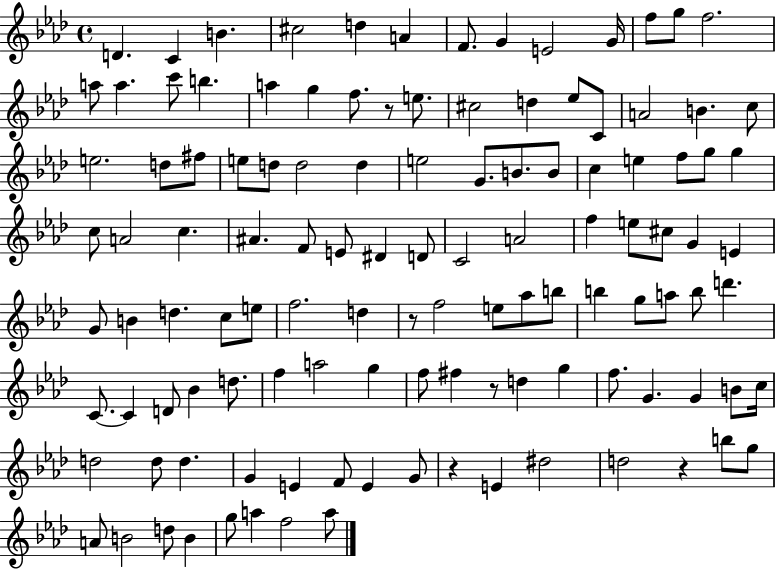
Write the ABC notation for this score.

X:1
T:
M:C
L:1/8
K:Ab
=D3 C2 =B3 | ^c4 =d2 =A2 | F3/2 G2 =E4 G/2 | f g f6 |
=a =a3 c' =b3 | =a2 g2 f3/2 z =e3/2 | ^c4 =d2 e =C | =A4 =B3 c |
=e6 =d ^f | =e =d =d4 =d2 | =e4 G3/2 =B3/2 =B | c2 =e2 f g g2 |
c =A4 c3 | ^A3 F =E ^D2 =D | C4 =A4 | f2 =e ^c G2 =E2 |
G =B2 =d3 c =e | f6 =d2 | z f4 =e a =b | =b2 g =a =b =d'3 |
C3/2- C2 =D B2 =d3/2 | f2 =a4 g2 | f ^f2 z =d2 g2 | f3/2 G3 G2 =B c/2 |
=d4 =d =d3 | G2 =E2 F =E2 G | z2 =E2 ^d4 | =d4 z2 =b g |
=A =B4 =d =B2 | g =a2 f4 =a |]